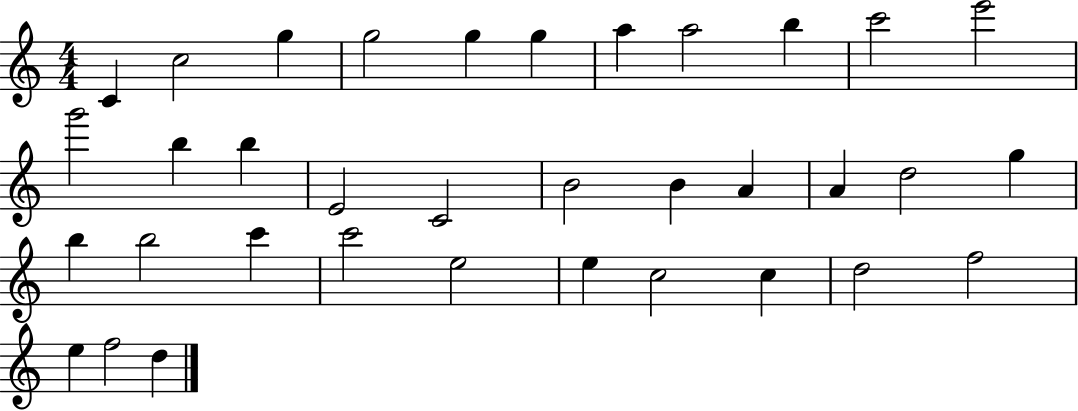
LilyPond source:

{
  \clef treble
  \numericTimeSignature
  \time 4/4
  \key c \major
  c'4 c''2 g''4 | g''2 g''4 g''4 | a''4 a''2 b''4 | c'''2 e'''2 | \break g'''2 b''4 b''4 | e'2 c'2 | b'2 b'4 a'4 | a'4 d''2 g''4 | \break b''4 b''2 c'''4 | c'''2 e''2 | e''4 c''2 c''4 | d''2 f''2 | \break e''4 f''2 d''4 | \bar "|."
}